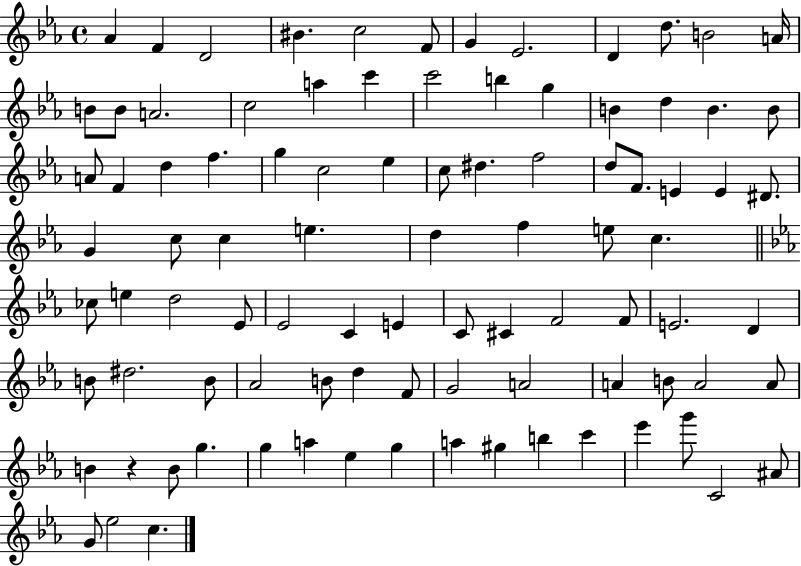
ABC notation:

X:1
T:
M:C
L:1/8
K:Eb
A2 F2 D4 | ^B3 c4 F | G2 E6 | D2 d3/2 =B4 =A/2 |
=B =B =A6 | c4 =a2 c'2 | c'4 =b2 g2 | =B2 d2 =B3 =B |
=A F2 d2 f3 | g2 c4 e2 | c ^d3 f4 | d F3/2 =E2 =E2 ^D3/2 |
G2 c c2 =e3 | d2 f2 =e c3 ||
K:Cm
_c =e2 d4 _E | E4 C2 =E2 | C ^C2 F4 F | =E6 D2 |
=B ^d6 =B | A4 =B d2 F | G4 =A4 | =A2 =B =A4 =A |
=B2 z2 =B g3 | g2 =a2 e2 g2 | =a2 ^g2 =b2 c'2 | e'2 g' C4 ^A |
G e4 c3 |]